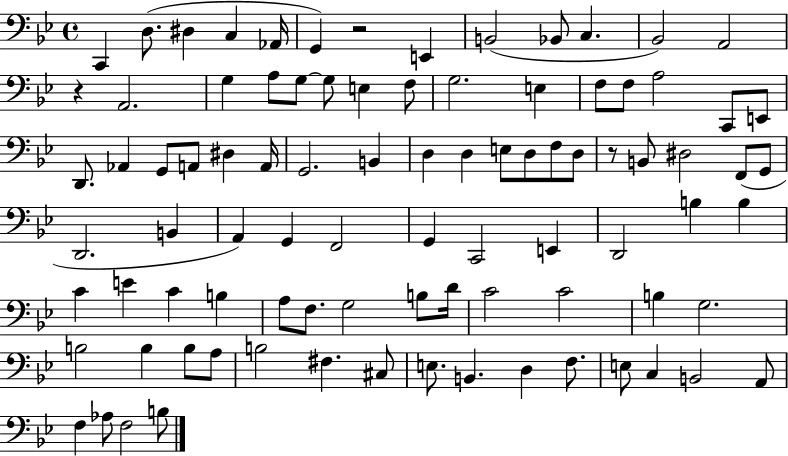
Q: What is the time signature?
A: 4/4